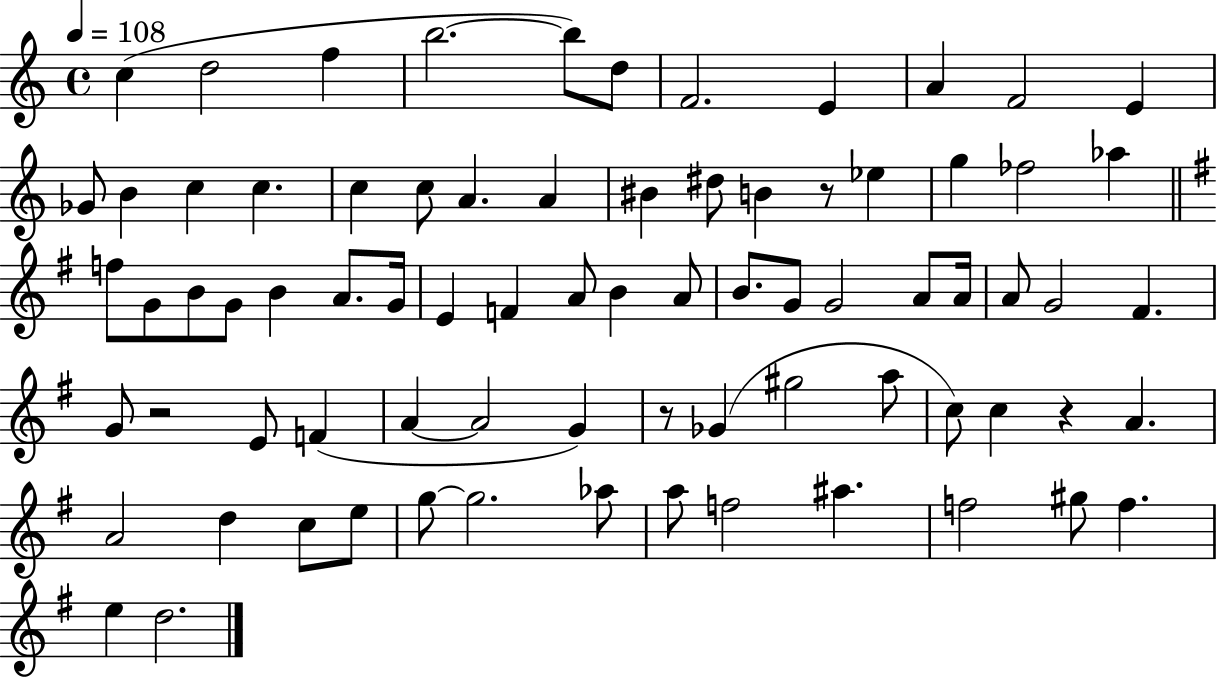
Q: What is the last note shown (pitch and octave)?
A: D5